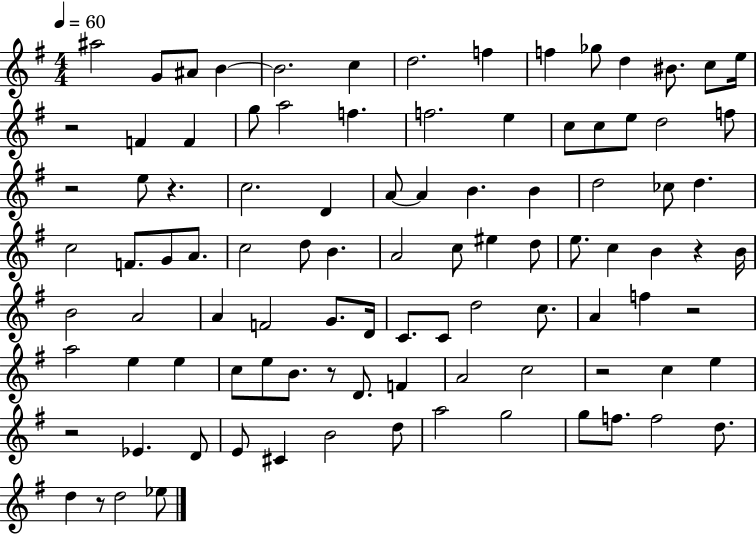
X:1
T:
M:4/4
L:1/8
Q:1/4=60
K:G
^a4 G ^A B2- | B6 c2 | d6 =f2 | =f2 _g d2 ^B3/2 c e/2 |
z4 =F2 =F2 | g a4 =f3 | =f6 e2 | c c e d4 =f |
z4 e z3 | c6 D2 | A- A2 B3 B2 | d4 _c d3 |
c4 =F3/2 G A3/2 | c4 d B3 | A4 c ^e2 d | e3/2 c2 B2 z2 B/2 |
B4 A4 | A2 =F4 G3/2 D/2 | C3/2 C d4 c3/2 | A2 =f2 z4 |
a4 e2 e2 | c e B3/2 z D3/2 =F2 | A4 c4 | z4 c2 e2 |
z4 _E3 D | E ^C2 B4 d | a4 g4 | g =f3/2 =f4 d3/2 |
d2 z d4 _e |]